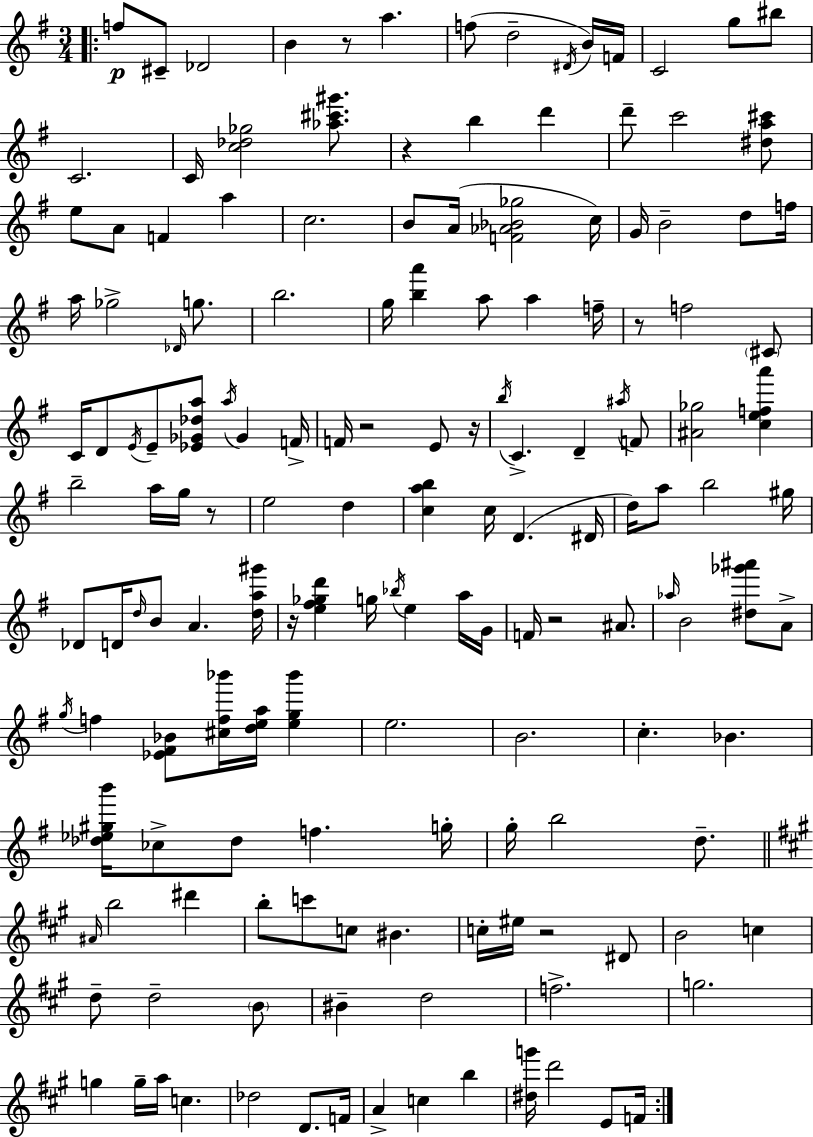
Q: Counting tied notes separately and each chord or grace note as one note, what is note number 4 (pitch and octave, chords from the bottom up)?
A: B4